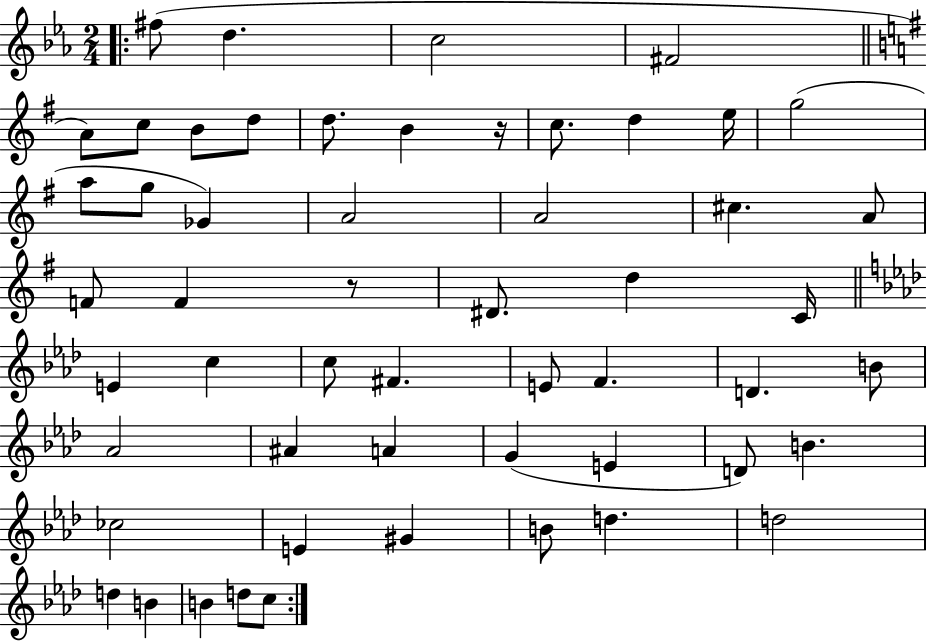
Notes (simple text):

F#5/e D5/q. C5/h F#4/h A4/e C5/e B4/e D5/e D5/e. B4/q R/s C5/e. D5/q E5/s G5/h A5/e G5/e Gb4/q A4/h A4/h C#5/q. A4/e F4/e F4/q R/e D#4/e. D5/q C4/s E4/q C5/q C5/e F#4/q. E4/e F4/q. D4/q. B4/e Ab4/h A#4/q A4/q G4/q E4/q D4/e B4/q. Cb5/h E4/q G#4/q B4/e D5/q. D5/h D5/q B4/q B4/q D5/e C5/e